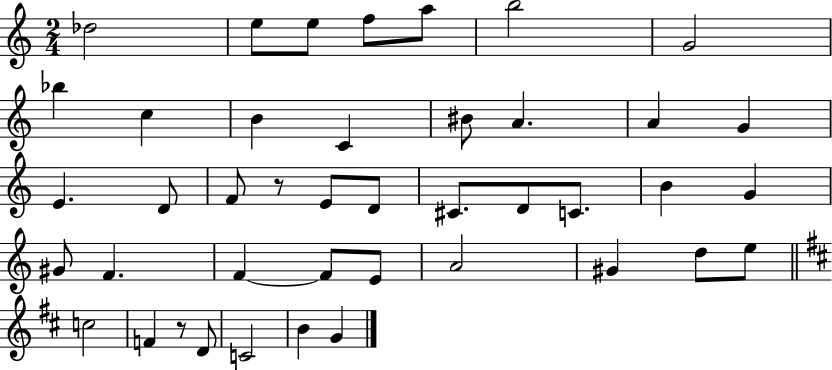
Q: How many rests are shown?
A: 2